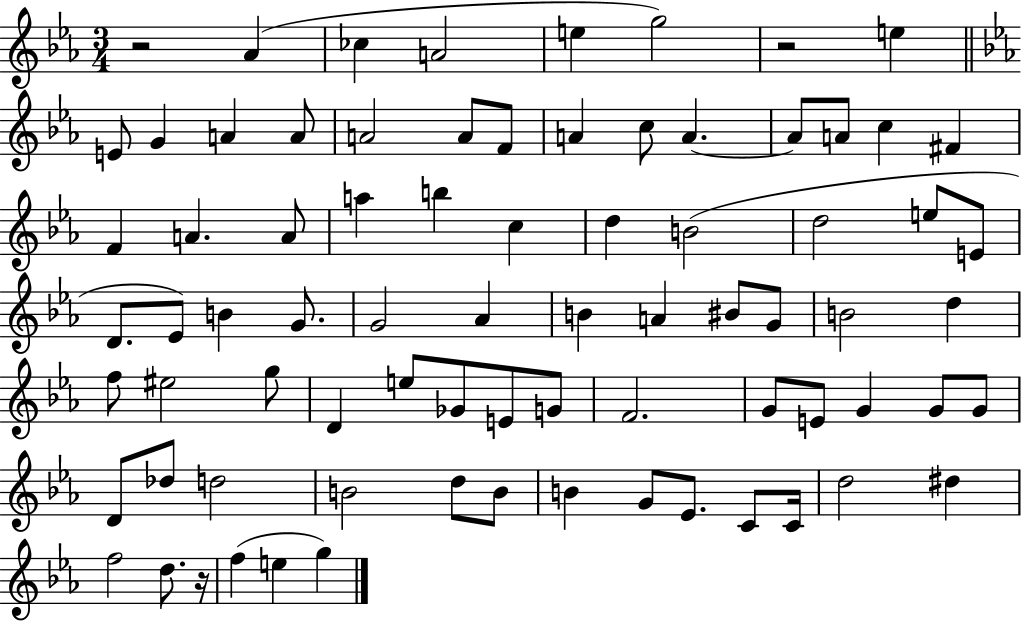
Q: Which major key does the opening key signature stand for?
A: Eb major